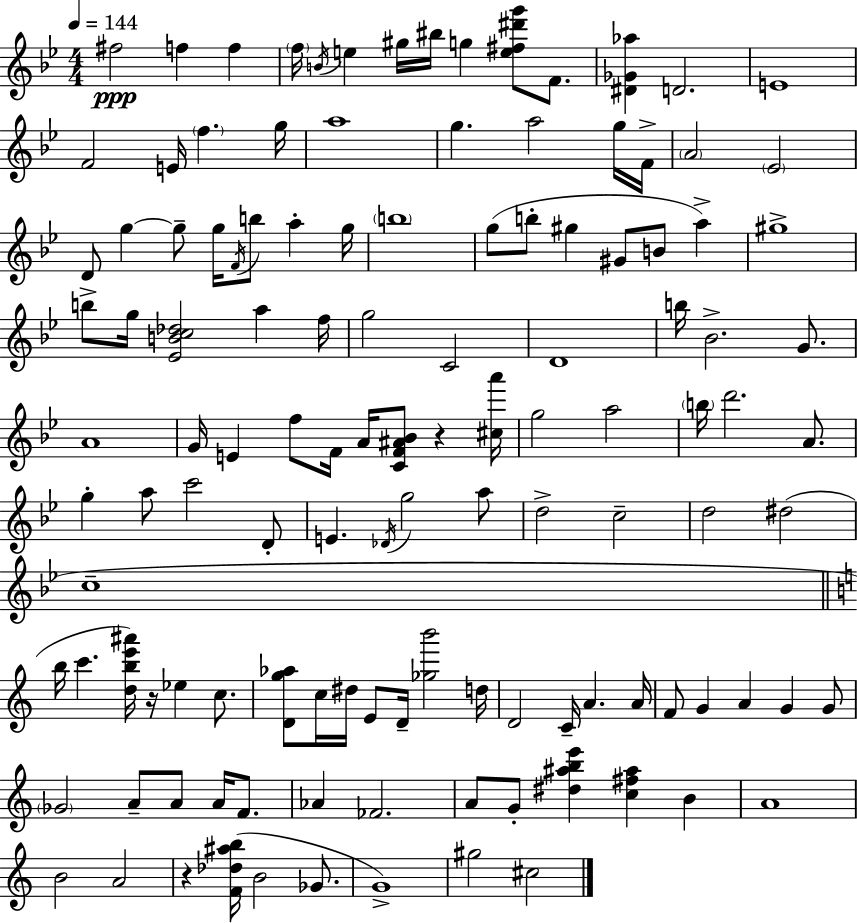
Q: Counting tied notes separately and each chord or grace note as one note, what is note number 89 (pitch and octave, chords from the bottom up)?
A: [Gb5,B6]